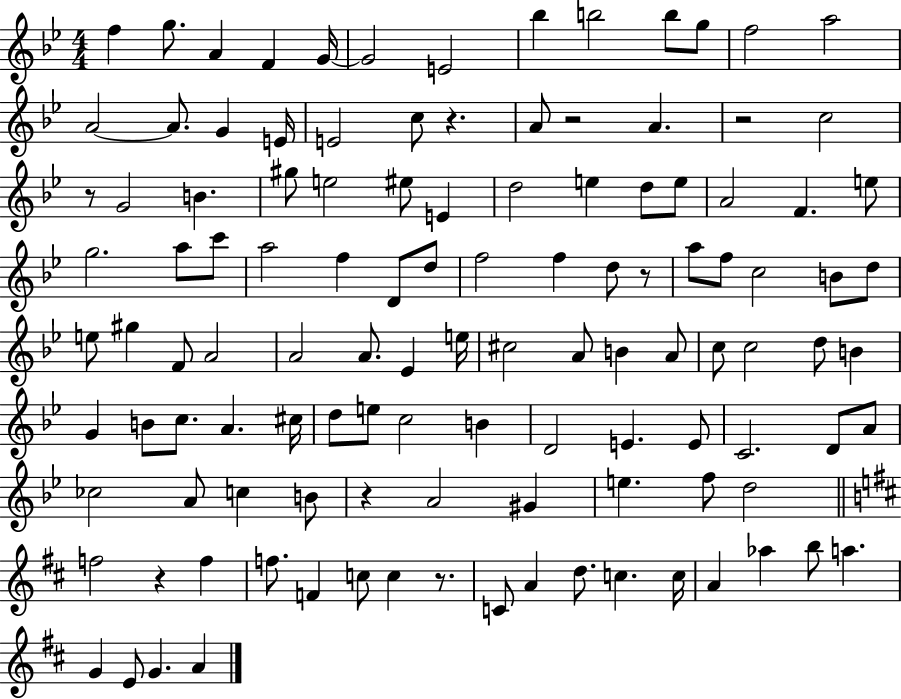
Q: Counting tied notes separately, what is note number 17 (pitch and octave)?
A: E4